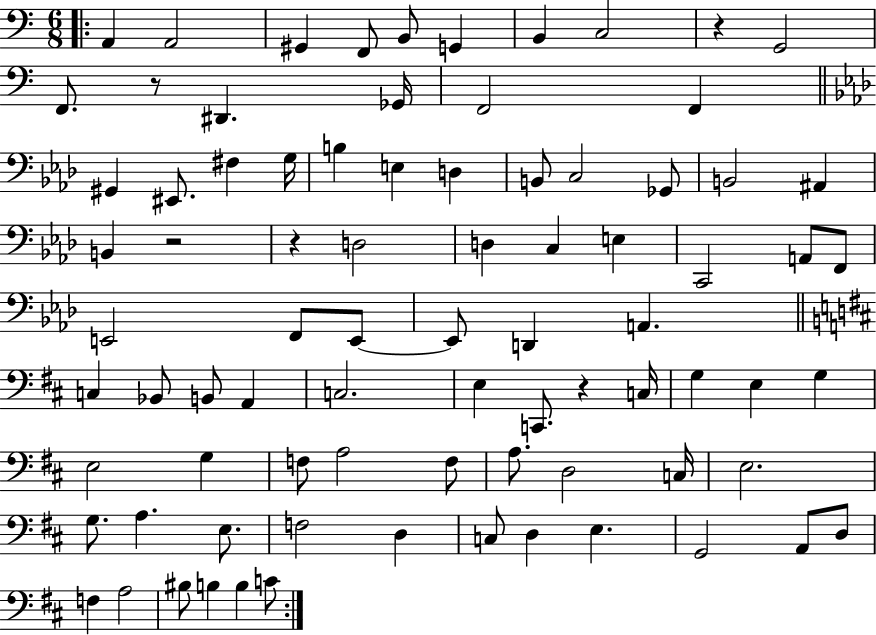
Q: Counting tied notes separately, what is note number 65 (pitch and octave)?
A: D3